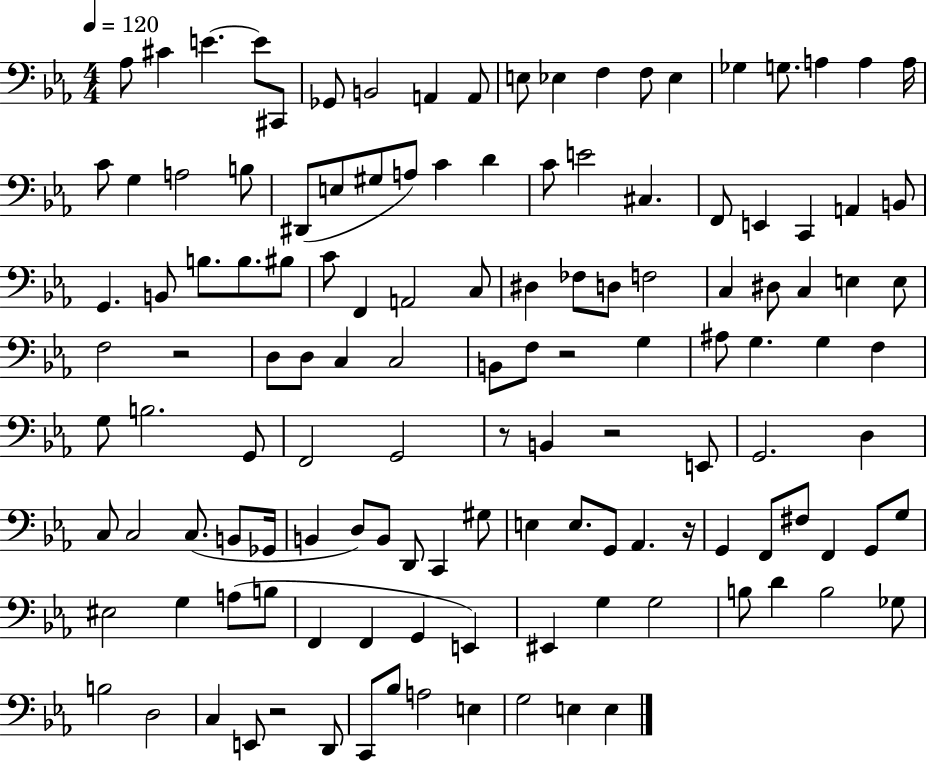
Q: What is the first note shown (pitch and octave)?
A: Ab3